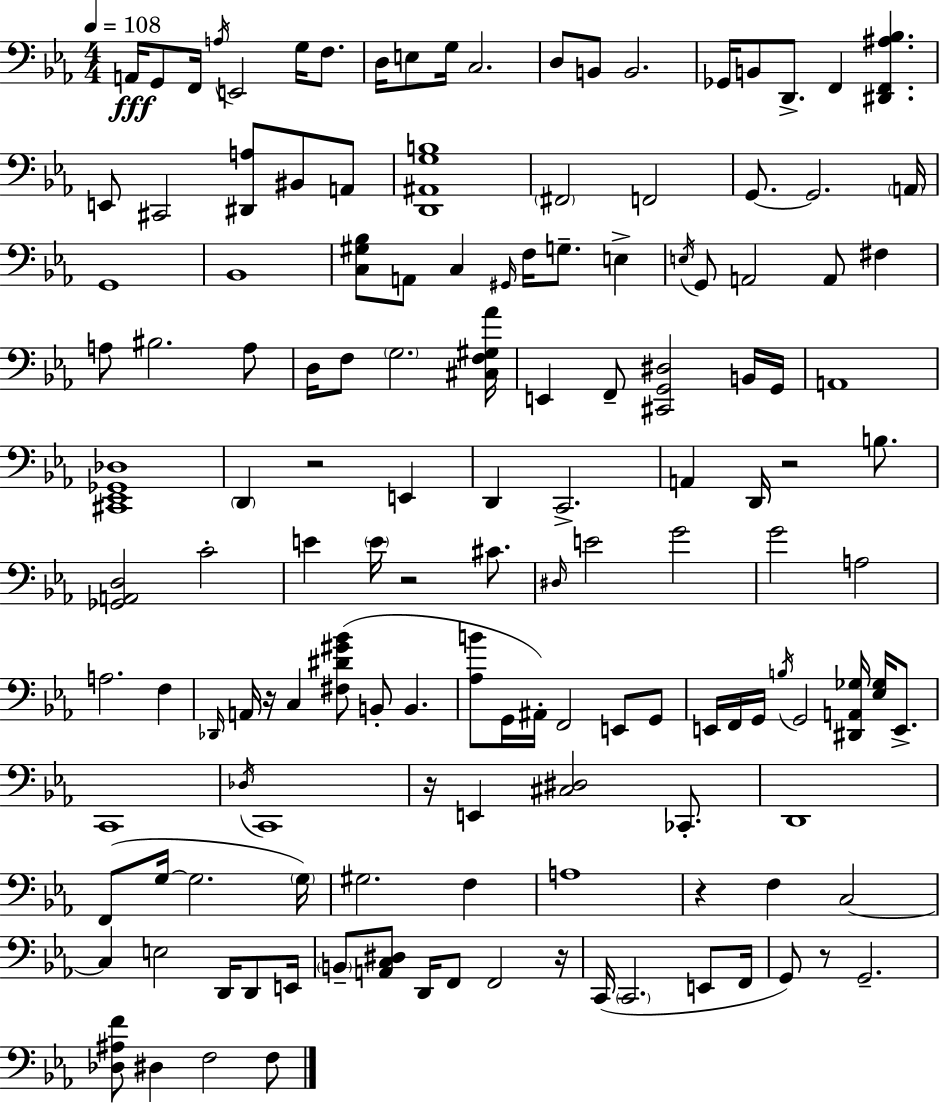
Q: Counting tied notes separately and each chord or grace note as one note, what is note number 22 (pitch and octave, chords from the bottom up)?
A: [D#2,A3]